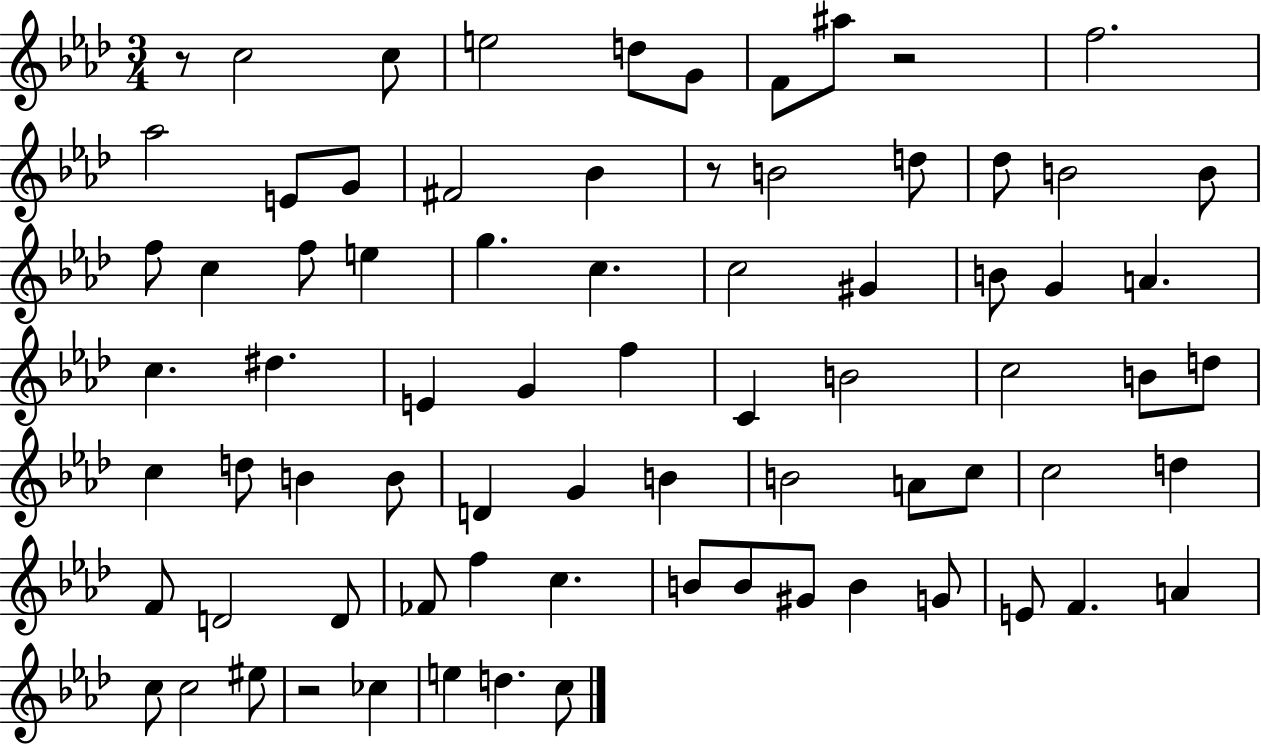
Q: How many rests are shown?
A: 4